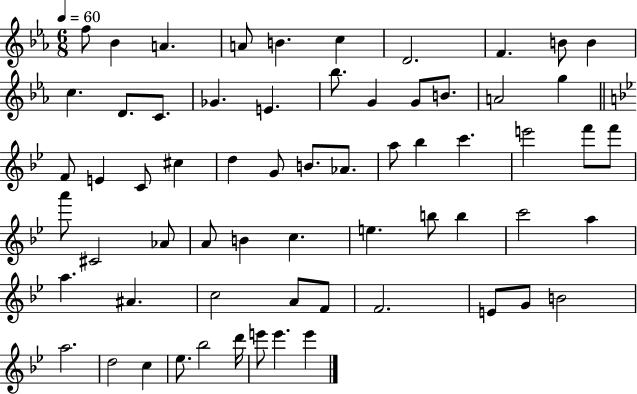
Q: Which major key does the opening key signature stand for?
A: Eb major